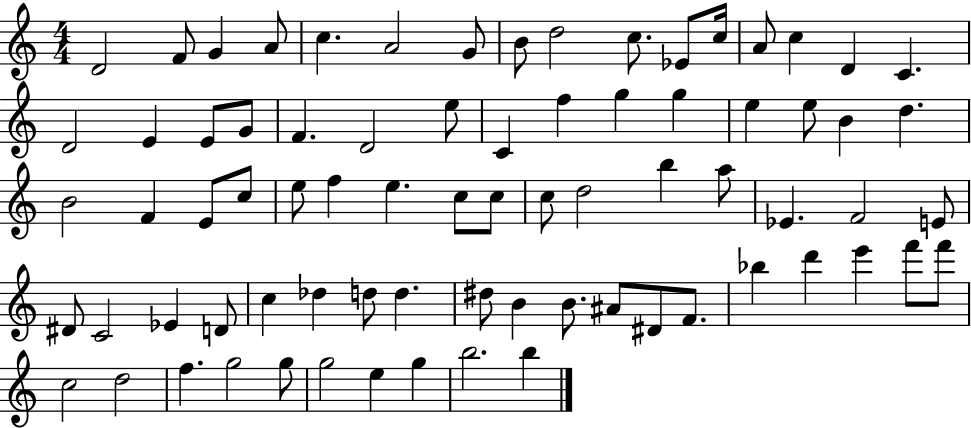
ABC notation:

X:1
T:
M:4/4
L:1/8
K:C
D4 F G2 A | c3 A4 G | B d4 c3/2 _E c/2 | A c2 D2 C3 |
D4 E2 E G | F3 D4 e | C2 f2 g2 g2 | e2 e B2 d3 |
B4 F2 E c | e f2 e3 c c | c d4 b2 a | _E3 F4 =E |
^D C4 _E2 =D | c2 _d2 =d =d3 | ^d B2 B3/2 ^A ^D F3/2 | _b2 d'2 e'2 f' f' |
c4 d4 | f3 g4 g | g4 e2 g2 | b6 b2 |]